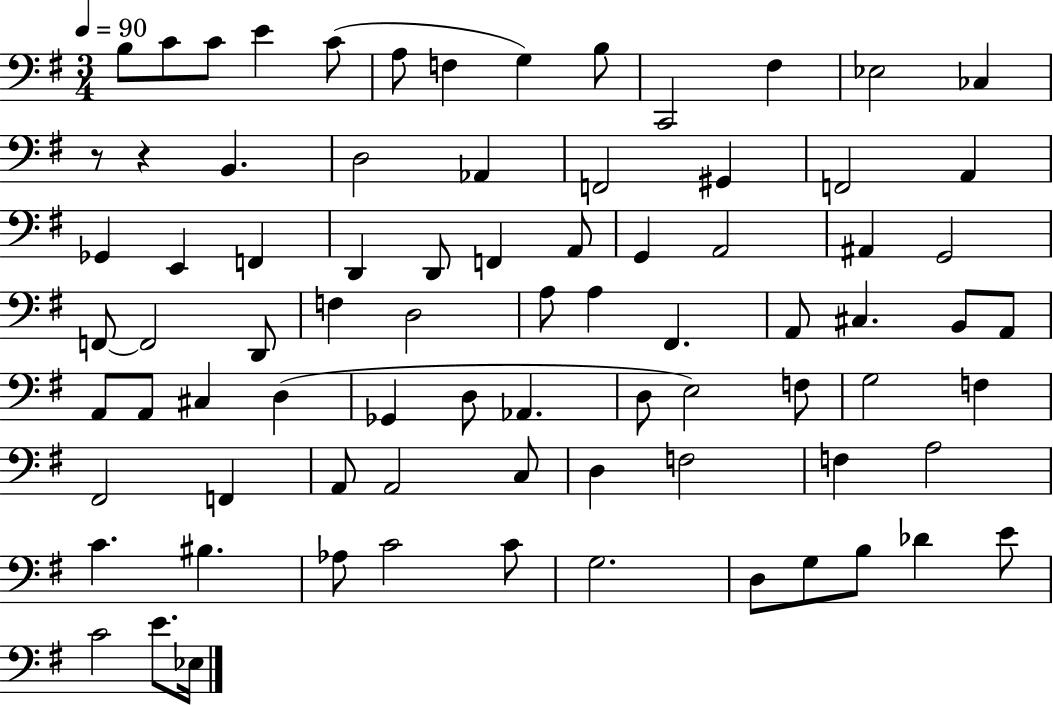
{
  \clef bass
  \numericTimeSignature
  \time 3/4
  \key g \major
  \tempo 4 = 90
  b8 c'8 c'8 e'4 c'8( | a8 f4 g4) b8 | c,2 fis4 | ees2 ces4 | \break r8 r4 b,4. | d2 aes,4 | f,2 gis,4 | f,2 a,4 | \break ges,4 e,4 f,4 | d,4 d,8 f,4 a,8 | g,4 a,2 | ais,4 g,2 | \break f,8~ f,2 d,8 | f4 d2 | a8 a4 fis,4. | a,8 cis4. b,8 a,8 | \break a,8 a,8 cis4 d4( | ges,4 d8 aes,4. | d8 e2) f8 | g2 f4 | \break fis,2 f,4 | a,8 a,2 c8 | d4 f2 | f4 a2 | \break c'4. bis4. | aes8 c'2 c'8 | g2. | d8 g8 b8 des'4 e'8 | \break c'2 e'8. ees16 | \bar "|."
}